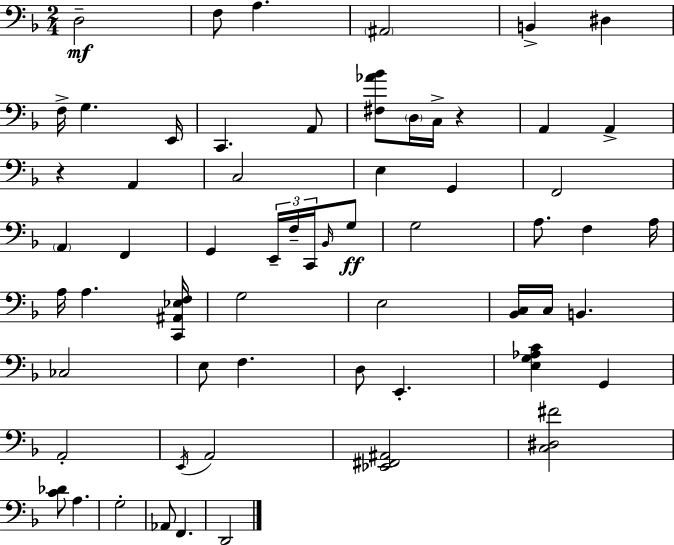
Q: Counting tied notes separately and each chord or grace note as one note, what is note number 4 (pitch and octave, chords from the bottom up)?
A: A#2